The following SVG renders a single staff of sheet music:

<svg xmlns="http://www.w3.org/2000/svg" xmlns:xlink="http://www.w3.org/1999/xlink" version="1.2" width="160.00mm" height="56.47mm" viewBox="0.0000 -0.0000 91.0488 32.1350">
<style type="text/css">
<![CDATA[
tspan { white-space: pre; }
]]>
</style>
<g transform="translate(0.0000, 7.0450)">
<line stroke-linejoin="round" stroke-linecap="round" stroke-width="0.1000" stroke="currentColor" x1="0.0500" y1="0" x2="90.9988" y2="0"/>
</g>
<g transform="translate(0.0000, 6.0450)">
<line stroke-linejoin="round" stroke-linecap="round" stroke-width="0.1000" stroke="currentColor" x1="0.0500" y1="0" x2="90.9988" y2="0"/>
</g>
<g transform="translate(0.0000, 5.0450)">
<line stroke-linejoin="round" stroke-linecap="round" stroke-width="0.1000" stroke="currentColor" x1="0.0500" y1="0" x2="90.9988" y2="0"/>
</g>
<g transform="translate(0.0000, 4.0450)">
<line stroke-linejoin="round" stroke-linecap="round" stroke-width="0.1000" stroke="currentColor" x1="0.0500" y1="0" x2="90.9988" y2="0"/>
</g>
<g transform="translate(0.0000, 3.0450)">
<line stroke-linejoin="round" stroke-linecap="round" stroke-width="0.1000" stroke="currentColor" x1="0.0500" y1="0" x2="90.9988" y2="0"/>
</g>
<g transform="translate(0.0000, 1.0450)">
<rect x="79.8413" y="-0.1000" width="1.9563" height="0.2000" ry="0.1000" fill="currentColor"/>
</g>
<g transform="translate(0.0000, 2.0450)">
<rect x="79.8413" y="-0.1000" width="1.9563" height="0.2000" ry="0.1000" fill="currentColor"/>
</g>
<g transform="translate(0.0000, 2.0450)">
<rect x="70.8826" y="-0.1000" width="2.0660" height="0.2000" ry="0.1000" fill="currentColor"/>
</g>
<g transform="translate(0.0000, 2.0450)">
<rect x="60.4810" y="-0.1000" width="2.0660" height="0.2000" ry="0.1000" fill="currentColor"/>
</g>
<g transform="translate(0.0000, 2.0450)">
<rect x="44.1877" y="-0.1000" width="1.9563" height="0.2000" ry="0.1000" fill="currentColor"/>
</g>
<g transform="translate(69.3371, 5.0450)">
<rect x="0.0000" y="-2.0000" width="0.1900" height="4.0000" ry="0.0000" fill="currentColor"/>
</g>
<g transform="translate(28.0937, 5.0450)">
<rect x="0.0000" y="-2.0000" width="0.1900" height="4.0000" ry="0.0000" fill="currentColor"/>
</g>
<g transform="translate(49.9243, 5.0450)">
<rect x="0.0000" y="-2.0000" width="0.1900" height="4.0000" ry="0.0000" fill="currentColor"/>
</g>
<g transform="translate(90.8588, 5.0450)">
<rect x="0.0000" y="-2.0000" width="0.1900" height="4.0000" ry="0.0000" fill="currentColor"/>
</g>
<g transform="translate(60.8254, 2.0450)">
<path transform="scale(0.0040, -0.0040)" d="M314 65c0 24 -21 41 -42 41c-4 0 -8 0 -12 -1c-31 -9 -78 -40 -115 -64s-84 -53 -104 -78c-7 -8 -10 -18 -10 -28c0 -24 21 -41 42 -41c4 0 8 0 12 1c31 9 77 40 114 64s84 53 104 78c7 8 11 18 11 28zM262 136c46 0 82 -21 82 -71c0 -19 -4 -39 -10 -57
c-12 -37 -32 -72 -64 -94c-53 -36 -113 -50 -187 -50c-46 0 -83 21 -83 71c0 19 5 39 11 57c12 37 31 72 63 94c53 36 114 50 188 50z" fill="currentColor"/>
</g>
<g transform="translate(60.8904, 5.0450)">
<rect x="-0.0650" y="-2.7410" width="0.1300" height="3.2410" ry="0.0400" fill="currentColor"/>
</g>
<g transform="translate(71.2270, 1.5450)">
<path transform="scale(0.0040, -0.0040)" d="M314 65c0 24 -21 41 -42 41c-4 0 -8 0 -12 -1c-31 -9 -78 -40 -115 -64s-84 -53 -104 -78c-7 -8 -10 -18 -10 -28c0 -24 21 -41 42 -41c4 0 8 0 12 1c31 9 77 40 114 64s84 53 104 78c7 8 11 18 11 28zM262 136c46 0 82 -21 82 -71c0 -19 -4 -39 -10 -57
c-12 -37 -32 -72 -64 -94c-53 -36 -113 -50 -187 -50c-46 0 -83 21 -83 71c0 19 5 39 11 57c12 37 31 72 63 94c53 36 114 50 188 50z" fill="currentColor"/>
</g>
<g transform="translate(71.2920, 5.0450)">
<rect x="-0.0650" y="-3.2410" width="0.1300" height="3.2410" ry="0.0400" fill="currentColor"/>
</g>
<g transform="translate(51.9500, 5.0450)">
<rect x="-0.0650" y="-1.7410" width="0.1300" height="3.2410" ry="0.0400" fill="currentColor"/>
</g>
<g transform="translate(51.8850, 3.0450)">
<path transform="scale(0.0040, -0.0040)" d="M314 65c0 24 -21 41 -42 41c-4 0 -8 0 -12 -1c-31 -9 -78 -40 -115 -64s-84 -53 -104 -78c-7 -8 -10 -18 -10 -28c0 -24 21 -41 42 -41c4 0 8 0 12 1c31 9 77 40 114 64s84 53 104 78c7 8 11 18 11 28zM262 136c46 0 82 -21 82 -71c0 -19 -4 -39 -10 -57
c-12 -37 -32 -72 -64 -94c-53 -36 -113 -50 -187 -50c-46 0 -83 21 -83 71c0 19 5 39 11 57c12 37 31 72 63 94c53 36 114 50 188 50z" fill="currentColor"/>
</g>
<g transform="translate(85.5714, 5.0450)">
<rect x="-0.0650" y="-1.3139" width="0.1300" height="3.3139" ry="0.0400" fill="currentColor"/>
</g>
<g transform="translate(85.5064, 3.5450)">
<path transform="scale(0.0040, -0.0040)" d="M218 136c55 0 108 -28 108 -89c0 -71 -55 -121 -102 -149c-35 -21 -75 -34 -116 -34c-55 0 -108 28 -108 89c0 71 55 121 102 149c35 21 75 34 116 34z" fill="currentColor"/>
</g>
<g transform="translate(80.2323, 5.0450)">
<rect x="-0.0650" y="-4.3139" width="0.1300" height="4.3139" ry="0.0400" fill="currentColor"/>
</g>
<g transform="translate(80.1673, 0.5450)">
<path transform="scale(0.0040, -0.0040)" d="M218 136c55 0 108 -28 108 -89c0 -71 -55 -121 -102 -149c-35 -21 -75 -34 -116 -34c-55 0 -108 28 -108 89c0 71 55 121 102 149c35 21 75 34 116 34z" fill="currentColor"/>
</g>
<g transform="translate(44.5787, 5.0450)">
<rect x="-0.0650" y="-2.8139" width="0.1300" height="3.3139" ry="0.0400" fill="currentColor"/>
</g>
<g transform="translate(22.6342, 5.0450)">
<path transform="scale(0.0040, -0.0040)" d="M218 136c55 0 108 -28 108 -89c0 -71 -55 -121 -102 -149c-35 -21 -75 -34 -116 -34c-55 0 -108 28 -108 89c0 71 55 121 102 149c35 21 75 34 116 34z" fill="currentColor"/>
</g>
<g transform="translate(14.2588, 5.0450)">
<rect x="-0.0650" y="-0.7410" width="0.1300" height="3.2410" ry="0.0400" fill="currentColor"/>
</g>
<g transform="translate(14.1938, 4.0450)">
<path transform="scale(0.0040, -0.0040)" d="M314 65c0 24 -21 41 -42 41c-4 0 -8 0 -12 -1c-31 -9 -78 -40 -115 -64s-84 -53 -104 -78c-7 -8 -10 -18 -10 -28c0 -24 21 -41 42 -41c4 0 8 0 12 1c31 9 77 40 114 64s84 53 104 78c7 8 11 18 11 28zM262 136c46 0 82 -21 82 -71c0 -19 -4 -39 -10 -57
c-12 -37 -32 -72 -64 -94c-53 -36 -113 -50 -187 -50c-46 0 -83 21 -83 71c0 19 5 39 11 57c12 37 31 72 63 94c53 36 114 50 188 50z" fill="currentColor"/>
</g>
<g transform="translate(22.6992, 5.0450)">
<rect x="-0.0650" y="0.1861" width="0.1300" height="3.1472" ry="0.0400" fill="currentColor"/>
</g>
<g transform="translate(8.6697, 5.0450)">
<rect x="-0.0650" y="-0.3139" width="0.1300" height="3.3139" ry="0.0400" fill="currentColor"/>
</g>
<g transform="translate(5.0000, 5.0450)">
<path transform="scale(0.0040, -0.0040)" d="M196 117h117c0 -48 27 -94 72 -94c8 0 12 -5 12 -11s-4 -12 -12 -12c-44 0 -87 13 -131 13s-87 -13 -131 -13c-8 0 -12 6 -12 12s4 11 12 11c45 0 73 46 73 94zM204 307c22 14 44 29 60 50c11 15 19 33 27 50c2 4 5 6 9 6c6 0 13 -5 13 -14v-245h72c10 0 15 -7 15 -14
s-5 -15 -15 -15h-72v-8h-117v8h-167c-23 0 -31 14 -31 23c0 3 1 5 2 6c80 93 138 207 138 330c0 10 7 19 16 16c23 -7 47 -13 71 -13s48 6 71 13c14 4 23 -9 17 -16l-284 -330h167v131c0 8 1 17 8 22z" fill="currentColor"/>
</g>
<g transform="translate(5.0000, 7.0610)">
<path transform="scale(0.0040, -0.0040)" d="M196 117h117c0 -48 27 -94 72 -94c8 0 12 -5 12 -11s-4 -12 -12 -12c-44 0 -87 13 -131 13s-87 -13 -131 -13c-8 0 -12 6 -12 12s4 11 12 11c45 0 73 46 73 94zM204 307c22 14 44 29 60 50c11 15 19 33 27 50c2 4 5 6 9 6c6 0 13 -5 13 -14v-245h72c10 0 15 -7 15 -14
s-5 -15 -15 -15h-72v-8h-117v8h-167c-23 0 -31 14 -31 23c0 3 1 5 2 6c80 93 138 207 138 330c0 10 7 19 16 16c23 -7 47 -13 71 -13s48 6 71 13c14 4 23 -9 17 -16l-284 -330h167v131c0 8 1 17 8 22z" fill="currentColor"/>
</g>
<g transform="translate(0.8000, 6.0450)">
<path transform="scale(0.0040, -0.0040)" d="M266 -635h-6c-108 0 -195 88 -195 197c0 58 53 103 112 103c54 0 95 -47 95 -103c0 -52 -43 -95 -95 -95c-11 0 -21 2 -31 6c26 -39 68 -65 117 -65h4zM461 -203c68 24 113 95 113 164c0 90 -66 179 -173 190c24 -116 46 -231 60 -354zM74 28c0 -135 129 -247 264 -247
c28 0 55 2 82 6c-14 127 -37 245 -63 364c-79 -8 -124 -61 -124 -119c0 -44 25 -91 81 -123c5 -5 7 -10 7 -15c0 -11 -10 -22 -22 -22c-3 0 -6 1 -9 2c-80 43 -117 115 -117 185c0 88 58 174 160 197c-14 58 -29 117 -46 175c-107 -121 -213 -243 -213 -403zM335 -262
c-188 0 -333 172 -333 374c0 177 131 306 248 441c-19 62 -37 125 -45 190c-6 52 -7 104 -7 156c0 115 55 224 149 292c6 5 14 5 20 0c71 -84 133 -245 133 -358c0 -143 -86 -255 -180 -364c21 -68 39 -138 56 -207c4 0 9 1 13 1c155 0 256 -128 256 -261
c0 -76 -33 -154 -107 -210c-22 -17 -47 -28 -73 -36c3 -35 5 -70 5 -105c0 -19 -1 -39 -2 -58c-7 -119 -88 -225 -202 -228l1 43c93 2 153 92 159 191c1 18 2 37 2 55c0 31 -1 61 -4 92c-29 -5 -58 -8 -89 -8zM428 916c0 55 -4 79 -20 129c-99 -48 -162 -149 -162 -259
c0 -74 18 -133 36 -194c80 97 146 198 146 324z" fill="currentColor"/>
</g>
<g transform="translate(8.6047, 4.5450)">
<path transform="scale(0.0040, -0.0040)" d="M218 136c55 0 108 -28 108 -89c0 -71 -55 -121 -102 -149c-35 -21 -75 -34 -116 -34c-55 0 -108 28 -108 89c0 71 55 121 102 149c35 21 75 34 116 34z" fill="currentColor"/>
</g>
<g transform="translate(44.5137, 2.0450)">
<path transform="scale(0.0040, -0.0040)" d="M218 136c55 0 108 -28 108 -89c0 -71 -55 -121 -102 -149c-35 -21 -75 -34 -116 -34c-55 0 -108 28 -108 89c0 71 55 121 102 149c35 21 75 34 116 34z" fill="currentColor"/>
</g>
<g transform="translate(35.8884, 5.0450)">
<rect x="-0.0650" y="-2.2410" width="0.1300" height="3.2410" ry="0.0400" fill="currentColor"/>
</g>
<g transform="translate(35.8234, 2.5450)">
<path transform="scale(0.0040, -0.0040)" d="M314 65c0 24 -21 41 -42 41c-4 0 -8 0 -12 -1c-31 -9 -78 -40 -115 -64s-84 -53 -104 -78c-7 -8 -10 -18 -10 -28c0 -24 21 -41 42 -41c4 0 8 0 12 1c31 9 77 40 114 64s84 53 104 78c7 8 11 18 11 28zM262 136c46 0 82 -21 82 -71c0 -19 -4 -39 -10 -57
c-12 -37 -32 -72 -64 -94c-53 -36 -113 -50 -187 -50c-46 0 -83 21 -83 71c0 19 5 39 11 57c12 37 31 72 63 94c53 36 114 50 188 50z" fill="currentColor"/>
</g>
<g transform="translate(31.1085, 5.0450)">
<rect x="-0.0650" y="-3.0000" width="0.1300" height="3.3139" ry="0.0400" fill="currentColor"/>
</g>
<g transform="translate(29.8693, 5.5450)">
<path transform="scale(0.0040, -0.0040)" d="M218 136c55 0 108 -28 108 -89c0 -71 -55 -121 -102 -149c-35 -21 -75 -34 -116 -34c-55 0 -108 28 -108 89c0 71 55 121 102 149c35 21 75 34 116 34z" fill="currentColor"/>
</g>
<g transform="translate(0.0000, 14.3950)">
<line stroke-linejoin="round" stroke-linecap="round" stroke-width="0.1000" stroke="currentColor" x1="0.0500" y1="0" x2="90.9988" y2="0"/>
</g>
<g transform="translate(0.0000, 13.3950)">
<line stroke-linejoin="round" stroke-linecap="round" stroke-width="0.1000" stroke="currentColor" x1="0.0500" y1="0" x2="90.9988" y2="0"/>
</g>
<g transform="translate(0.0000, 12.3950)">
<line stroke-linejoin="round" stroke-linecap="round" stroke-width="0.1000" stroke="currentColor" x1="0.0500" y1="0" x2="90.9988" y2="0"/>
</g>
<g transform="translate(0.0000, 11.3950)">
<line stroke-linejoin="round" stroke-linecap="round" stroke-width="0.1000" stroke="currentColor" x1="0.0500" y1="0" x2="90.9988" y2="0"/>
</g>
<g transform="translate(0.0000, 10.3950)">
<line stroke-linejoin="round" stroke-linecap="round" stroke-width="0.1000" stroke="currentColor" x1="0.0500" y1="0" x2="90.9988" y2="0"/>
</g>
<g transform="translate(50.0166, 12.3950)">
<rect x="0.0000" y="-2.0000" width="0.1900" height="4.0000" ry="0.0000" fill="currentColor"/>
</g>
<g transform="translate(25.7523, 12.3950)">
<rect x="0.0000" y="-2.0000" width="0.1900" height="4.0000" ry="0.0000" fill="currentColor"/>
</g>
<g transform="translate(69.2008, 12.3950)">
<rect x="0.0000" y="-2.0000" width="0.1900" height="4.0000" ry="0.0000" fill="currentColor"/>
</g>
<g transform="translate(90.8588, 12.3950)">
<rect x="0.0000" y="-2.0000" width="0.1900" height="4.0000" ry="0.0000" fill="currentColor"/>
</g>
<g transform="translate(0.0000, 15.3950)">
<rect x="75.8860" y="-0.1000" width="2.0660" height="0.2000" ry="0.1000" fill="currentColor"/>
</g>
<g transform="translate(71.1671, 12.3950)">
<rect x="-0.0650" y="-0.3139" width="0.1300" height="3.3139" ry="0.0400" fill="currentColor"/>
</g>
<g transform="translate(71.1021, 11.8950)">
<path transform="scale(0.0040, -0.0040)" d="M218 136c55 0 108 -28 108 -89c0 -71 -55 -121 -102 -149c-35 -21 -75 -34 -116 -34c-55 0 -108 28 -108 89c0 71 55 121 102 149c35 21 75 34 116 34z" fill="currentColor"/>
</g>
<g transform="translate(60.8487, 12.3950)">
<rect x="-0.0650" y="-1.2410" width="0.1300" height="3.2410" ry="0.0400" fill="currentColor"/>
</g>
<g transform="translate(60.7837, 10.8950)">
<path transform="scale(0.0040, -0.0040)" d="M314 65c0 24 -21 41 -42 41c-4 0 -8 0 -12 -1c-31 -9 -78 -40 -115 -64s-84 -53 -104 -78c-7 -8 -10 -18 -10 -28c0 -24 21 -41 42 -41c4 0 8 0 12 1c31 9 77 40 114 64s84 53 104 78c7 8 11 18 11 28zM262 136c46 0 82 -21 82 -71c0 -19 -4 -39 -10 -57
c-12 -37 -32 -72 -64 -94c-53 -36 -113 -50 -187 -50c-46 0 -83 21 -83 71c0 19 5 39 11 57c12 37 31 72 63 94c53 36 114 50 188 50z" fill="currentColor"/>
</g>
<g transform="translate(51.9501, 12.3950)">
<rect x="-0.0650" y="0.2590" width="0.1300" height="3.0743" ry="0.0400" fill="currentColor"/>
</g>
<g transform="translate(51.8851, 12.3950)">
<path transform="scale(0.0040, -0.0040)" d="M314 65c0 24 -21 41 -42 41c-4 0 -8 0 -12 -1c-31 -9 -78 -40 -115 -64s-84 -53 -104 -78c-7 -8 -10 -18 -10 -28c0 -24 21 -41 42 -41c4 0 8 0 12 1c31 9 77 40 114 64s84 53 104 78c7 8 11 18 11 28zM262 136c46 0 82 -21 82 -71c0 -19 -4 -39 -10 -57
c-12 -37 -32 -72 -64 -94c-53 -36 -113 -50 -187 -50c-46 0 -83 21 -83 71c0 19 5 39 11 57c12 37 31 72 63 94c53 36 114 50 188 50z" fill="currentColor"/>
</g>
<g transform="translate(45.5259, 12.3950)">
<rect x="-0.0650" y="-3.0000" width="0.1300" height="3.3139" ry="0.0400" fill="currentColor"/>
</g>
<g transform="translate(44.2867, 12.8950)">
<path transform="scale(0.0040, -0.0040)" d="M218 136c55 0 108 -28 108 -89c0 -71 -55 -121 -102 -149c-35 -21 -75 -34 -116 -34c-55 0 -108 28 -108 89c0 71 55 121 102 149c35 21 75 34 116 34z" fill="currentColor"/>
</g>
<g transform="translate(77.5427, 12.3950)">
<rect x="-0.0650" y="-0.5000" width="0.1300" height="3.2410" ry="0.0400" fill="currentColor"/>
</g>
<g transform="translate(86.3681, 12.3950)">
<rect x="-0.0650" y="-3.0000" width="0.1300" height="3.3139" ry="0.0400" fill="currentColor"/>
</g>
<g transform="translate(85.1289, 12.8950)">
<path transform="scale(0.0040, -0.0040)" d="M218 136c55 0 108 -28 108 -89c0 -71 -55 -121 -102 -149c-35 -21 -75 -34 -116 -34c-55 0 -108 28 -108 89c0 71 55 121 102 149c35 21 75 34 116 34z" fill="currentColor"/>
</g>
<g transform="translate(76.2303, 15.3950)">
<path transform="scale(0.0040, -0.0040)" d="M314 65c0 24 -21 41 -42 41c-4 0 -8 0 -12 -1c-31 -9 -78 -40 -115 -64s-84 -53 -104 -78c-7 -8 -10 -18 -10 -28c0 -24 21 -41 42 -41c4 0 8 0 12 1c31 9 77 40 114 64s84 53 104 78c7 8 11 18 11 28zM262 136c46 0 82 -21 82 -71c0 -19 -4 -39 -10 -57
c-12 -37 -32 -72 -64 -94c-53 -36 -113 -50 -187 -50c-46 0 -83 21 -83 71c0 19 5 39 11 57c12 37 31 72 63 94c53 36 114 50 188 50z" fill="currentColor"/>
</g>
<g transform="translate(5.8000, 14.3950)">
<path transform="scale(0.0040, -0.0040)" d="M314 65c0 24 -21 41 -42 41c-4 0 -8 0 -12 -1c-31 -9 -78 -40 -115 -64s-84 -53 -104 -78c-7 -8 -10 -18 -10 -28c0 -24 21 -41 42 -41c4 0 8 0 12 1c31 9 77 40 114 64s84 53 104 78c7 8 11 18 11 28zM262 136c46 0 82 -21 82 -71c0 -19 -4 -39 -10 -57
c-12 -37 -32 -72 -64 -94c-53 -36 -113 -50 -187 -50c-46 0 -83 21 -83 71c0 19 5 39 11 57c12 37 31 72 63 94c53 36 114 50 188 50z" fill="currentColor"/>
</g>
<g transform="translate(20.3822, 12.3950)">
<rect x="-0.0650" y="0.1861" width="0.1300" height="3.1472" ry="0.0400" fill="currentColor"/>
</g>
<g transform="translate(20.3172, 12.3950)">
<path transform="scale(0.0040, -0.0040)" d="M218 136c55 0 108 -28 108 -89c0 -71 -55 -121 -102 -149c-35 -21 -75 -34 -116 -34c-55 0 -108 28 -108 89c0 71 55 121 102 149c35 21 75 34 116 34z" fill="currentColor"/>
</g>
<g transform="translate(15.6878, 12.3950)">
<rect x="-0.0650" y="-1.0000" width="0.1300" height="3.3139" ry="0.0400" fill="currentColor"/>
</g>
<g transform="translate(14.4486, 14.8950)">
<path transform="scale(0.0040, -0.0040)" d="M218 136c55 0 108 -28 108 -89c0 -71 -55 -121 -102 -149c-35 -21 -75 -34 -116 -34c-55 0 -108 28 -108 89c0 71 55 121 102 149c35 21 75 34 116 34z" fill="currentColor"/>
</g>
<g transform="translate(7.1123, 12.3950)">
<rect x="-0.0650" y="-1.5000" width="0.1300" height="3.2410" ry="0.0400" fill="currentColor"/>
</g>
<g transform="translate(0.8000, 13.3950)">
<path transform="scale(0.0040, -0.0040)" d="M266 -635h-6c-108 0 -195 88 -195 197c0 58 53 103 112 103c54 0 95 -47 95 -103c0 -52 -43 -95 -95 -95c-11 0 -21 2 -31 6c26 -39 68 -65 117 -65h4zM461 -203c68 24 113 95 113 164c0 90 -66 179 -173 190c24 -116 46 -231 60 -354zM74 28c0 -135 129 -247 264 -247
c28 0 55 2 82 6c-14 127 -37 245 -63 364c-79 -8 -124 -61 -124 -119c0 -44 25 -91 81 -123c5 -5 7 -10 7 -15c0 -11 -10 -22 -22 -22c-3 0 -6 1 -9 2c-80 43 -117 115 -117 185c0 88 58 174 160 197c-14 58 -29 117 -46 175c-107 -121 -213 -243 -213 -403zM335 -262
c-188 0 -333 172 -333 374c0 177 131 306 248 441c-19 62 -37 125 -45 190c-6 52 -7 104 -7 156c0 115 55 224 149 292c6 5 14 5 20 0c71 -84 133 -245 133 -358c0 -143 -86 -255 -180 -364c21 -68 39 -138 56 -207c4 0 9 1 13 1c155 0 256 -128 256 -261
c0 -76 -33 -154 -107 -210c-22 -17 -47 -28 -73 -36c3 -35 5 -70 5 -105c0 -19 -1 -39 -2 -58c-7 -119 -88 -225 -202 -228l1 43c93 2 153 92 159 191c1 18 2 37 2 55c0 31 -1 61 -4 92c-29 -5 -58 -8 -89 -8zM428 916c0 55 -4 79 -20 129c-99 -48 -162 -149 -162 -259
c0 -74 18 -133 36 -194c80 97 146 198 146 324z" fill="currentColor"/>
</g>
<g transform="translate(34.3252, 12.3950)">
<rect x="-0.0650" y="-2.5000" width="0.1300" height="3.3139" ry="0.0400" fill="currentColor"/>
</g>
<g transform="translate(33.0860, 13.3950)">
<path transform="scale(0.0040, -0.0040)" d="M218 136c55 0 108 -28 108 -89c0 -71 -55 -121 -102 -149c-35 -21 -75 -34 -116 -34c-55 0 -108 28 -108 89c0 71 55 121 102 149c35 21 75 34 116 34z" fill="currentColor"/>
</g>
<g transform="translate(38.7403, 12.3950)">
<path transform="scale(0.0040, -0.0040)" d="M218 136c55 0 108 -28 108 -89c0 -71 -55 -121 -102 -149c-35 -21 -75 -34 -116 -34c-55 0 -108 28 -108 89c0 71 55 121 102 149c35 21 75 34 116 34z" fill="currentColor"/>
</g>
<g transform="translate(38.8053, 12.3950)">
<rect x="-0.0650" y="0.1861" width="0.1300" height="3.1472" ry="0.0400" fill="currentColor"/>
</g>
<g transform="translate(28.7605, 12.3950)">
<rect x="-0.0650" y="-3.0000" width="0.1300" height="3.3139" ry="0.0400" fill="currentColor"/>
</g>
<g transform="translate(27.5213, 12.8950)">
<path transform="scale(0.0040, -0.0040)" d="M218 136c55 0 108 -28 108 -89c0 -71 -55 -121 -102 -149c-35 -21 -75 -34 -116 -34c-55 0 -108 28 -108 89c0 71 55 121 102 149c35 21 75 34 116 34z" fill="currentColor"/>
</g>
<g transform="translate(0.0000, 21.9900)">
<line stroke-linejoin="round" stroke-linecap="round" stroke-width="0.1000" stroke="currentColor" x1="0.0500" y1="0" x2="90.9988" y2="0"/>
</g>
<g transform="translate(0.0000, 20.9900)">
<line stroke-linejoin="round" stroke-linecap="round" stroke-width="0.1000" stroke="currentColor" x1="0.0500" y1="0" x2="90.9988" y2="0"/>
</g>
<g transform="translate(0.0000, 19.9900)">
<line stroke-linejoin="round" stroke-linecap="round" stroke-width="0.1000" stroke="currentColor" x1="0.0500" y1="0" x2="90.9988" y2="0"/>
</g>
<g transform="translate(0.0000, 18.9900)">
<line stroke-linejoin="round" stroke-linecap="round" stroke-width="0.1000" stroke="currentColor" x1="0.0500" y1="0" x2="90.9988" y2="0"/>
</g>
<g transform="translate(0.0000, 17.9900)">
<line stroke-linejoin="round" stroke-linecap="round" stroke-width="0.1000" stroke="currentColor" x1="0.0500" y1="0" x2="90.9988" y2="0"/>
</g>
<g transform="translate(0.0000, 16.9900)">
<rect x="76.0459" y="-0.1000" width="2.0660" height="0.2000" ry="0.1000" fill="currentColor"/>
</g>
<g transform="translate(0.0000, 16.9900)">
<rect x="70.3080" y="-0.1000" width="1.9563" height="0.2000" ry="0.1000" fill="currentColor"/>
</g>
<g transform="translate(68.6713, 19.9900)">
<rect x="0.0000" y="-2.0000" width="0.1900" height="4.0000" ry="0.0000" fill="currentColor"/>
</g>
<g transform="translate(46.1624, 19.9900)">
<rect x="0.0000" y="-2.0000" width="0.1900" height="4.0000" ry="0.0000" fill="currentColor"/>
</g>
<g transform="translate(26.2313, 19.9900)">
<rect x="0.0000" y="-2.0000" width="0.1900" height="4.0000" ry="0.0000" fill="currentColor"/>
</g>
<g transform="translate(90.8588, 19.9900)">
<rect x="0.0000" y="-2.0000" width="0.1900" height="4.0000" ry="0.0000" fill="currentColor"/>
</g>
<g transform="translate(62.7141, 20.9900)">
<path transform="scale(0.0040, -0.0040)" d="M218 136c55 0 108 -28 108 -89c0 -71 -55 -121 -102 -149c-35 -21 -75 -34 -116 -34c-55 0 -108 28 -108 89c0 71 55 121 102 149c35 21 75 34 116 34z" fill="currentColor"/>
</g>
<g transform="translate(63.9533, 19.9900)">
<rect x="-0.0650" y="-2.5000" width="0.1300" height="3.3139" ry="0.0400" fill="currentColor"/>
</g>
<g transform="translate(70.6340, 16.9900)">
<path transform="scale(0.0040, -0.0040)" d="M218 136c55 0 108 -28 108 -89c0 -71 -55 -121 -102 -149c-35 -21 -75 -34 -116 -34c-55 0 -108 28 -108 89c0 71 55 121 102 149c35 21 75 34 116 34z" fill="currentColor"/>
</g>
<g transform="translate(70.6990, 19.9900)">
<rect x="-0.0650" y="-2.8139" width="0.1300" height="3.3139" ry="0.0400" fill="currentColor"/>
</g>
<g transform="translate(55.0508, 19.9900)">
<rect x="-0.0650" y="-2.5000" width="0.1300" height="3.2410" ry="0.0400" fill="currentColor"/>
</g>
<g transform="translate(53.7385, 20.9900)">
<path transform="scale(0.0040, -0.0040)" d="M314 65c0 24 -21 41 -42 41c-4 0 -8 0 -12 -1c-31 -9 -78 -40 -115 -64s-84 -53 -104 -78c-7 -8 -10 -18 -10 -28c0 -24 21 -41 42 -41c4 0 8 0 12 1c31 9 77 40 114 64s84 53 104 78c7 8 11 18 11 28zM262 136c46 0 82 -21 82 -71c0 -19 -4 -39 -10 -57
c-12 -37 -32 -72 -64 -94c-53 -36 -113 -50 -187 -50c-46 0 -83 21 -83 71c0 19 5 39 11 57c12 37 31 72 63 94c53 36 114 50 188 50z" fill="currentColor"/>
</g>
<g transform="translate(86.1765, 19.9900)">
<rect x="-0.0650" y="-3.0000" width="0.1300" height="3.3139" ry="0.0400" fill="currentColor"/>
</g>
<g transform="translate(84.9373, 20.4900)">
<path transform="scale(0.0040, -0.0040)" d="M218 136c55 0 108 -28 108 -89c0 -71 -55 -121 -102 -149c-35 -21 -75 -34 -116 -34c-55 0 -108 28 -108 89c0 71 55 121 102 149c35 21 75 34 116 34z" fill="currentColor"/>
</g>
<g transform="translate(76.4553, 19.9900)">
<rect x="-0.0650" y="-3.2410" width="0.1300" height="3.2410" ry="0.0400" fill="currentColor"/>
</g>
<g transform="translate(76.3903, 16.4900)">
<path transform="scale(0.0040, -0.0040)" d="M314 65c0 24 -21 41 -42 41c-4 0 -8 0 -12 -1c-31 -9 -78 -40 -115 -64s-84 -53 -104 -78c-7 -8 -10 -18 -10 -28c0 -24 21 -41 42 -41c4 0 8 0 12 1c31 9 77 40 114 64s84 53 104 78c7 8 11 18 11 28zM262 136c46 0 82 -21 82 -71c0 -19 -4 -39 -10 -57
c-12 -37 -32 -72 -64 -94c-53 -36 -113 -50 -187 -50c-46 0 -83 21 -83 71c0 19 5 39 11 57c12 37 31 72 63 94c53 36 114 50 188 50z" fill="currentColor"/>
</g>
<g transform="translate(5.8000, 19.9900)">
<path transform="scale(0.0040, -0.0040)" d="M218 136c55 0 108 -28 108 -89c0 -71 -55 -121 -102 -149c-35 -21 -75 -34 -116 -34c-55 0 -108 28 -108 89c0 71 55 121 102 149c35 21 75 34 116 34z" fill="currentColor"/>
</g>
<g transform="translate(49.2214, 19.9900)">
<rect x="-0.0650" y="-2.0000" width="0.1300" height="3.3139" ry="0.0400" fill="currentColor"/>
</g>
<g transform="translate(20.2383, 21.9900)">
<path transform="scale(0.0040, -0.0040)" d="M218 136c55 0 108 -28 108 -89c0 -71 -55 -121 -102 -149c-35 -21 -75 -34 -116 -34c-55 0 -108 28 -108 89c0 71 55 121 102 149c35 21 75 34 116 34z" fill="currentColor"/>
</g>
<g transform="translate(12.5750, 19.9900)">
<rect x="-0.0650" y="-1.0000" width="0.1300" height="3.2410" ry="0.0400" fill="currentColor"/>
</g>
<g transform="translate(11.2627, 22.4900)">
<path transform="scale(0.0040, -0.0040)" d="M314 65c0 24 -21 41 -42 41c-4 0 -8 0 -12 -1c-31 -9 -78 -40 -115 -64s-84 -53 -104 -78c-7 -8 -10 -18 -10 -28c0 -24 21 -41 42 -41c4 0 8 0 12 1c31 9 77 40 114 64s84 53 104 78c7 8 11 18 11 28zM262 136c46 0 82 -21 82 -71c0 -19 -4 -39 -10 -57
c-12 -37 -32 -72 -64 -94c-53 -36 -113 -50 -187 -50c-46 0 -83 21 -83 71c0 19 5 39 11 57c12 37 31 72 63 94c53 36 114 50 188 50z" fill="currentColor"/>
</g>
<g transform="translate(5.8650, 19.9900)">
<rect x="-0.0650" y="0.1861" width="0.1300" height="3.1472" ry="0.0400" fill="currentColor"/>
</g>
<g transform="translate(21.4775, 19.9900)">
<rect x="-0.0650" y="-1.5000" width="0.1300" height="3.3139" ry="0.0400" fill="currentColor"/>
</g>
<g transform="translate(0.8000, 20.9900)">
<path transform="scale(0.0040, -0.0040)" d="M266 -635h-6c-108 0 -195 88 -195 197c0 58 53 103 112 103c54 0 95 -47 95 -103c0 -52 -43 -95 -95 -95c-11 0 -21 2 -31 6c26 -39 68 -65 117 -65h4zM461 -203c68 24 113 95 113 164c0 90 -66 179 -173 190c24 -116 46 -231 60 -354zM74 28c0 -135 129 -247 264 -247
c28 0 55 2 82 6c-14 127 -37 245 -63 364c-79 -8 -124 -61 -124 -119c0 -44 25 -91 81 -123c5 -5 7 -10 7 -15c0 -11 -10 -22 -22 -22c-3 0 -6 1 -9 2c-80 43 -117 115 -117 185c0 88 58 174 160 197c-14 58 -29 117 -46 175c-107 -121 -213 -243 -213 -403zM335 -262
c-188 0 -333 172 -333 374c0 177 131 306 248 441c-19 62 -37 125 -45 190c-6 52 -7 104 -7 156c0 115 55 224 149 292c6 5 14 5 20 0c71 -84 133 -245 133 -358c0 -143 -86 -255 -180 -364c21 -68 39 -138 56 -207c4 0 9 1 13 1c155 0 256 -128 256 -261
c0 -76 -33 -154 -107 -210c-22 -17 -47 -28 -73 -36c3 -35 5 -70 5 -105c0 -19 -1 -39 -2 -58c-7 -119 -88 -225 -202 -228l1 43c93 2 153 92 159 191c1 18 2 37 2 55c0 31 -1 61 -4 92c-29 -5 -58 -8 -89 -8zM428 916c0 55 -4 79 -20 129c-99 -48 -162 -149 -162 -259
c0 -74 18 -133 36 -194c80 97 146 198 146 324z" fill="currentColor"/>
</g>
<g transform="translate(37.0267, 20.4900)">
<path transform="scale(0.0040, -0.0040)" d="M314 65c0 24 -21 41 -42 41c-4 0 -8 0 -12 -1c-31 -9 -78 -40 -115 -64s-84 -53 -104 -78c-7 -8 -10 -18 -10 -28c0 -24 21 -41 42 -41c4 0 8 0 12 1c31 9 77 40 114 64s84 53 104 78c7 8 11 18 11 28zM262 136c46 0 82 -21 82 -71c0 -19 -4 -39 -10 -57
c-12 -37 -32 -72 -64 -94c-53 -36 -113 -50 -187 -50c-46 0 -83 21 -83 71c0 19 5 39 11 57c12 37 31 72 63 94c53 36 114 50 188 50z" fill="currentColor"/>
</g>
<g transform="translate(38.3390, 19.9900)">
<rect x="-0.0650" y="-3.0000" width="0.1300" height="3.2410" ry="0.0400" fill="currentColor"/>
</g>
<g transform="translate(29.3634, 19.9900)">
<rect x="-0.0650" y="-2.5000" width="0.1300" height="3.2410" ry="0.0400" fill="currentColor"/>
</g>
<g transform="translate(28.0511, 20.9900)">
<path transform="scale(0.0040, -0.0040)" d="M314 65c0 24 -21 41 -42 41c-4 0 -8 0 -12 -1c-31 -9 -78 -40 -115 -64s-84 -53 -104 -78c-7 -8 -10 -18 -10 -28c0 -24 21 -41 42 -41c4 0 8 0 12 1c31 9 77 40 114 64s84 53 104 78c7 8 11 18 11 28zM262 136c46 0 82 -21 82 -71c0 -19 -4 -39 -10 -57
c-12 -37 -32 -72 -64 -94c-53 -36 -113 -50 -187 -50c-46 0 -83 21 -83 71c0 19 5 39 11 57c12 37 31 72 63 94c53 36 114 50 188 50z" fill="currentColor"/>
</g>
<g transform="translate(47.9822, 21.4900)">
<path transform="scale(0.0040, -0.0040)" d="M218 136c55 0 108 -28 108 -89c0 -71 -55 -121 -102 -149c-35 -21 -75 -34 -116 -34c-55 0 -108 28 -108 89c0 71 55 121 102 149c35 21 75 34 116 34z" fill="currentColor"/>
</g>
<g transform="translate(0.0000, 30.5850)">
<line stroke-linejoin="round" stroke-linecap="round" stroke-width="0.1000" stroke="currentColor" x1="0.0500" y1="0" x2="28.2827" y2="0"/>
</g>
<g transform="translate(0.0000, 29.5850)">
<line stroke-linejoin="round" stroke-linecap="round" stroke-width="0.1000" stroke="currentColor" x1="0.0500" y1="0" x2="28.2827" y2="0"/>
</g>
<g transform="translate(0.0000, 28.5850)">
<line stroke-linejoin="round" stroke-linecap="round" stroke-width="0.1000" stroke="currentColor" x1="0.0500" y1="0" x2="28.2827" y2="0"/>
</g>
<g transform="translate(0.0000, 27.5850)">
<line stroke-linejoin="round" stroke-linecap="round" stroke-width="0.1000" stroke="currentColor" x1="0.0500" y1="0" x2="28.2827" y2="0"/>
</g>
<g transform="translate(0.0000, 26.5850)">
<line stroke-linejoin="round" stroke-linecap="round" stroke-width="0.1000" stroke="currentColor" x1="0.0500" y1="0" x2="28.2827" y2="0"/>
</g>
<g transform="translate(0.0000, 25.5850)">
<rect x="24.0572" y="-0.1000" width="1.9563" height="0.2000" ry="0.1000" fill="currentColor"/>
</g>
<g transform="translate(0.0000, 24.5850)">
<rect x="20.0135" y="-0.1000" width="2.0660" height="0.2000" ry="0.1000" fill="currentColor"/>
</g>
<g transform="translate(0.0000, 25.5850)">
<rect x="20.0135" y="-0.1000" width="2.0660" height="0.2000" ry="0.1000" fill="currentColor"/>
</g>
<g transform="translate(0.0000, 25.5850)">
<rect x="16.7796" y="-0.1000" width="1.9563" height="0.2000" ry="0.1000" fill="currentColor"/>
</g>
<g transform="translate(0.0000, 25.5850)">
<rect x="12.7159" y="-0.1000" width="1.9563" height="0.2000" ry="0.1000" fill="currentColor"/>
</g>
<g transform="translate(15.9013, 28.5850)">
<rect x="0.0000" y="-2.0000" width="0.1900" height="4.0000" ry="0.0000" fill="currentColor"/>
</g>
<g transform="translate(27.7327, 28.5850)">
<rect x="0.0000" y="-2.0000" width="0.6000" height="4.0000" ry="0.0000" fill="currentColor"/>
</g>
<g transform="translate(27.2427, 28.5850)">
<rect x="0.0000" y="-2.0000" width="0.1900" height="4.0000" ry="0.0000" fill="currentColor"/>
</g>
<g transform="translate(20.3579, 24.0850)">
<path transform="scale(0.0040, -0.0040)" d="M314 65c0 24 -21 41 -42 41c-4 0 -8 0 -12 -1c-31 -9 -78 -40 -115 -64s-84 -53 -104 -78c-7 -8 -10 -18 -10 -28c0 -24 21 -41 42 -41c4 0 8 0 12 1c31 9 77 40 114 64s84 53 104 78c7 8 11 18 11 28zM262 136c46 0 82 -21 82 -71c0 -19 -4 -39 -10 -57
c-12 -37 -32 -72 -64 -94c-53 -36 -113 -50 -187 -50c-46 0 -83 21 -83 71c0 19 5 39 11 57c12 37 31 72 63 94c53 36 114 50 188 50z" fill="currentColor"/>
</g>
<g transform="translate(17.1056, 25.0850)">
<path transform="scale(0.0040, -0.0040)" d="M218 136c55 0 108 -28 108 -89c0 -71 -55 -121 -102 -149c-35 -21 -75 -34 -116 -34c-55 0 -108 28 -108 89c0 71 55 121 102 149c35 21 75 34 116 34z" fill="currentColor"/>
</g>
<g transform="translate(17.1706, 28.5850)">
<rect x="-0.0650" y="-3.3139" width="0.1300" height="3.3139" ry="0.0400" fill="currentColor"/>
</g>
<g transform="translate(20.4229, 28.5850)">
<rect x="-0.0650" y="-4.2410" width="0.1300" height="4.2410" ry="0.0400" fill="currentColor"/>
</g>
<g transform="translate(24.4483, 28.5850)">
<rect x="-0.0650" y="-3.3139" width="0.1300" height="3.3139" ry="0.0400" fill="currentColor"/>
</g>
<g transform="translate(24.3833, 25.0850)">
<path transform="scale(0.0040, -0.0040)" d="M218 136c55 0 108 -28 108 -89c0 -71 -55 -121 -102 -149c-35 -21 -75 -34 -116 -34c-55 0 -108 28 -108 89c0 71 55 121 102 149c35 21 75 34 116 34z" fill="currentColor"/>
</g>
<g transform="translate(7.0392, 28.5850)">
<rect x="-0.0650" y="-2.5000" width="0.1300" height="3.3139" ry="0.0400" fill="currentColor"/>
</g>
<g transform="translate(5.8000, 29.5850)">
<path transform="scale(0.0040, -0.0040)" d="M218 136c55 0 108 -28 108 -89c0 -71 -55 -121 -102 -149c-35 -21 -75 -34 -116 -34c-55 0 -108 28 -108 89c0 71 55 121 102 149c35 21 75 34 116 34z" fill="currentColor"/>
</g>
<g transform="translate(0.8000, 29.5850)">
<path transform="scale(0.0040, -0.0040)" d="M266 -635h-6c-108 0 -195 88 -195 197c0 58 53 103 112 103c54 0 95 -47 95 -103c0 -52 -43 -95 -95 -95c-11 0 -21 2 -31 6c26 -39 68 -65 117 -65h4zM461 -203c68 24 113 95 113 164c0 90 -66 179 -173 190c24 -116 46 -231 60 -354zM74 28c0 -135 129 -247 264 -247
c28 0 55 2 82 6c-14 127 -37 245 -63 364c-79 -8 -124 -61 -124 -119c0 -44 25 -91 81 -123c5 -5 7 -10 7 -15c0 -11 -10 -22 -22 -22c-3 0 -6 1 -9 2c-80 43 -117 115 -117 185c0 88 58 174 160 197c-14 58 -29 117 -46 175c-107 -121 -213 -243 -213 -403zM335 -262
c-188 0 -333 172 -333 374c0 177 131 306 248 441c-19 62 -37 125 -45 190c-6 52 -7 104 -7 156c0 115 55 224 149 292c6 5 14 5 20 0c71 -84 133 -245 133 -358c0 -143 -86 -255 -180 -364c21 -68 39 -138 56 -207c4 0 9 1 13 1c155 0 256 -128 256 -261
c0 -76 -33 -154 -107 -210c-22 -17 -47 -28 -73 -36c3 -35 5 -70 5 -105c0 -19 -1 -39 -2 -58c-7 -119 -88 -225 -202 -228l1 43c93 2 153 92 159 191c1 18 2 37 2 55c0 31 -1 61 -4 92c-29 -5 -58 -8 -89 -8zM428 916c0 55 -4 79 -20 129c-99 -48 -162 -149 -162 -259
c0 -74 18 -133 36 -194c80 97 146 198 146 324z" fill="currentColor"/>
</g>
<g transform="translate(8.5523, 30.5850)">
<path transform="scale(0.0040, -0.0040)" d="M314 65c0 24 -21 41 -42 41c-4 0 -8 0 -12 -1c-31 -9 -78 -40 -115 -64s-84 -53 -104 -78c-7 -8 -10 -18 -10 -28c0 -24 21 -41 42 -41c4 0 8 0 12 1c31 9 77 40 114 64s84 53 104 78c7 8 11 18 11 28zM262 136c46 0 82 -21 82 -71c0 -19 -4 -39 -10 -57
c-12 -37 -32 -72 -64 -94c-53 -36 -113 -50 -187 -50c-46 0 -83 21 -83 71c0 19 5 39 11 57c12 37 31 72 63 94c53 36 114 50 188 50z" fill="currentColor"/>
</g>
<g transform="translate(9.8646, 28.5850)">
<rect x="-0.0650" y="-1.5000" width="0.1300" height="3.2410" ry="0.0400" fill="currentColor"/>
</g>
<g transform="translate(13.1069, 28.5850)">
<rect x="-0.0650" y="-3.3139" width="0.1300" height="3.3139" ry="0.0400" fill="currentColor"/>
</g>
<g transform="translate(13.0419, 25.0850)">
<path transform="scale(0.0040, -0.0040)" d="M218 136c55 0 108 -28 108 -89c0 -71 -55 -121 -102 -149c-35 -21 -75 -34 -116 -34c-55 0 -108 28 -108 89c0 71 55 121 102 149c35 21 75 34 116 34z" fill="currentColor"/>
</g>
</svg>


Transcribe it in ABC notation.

X:1
T:
M:4/4
L:1/8
K:C
c2 d4 B2 | A2 g4 a2 | f4 a4 | b4 d'2 e2 |
E4 D2 B2 | A2 G2 B2 A2 | B4 e4 | c2 C4 A2 |
B2 D4 E2 | G4 A4 | F2 G4 G2 | a2 b4 A2 |
G2 E4 b2 | b2 d'4 b2 |]